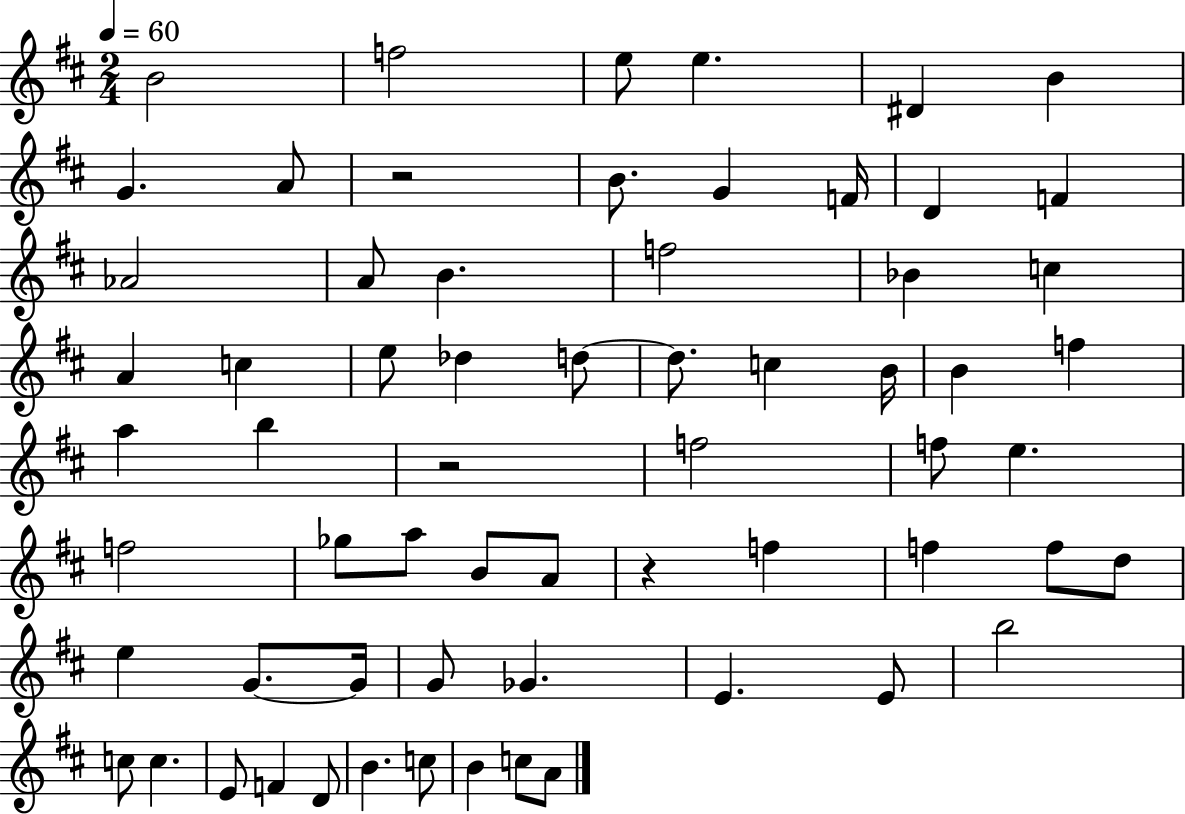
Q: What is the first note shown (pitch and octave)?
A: B4